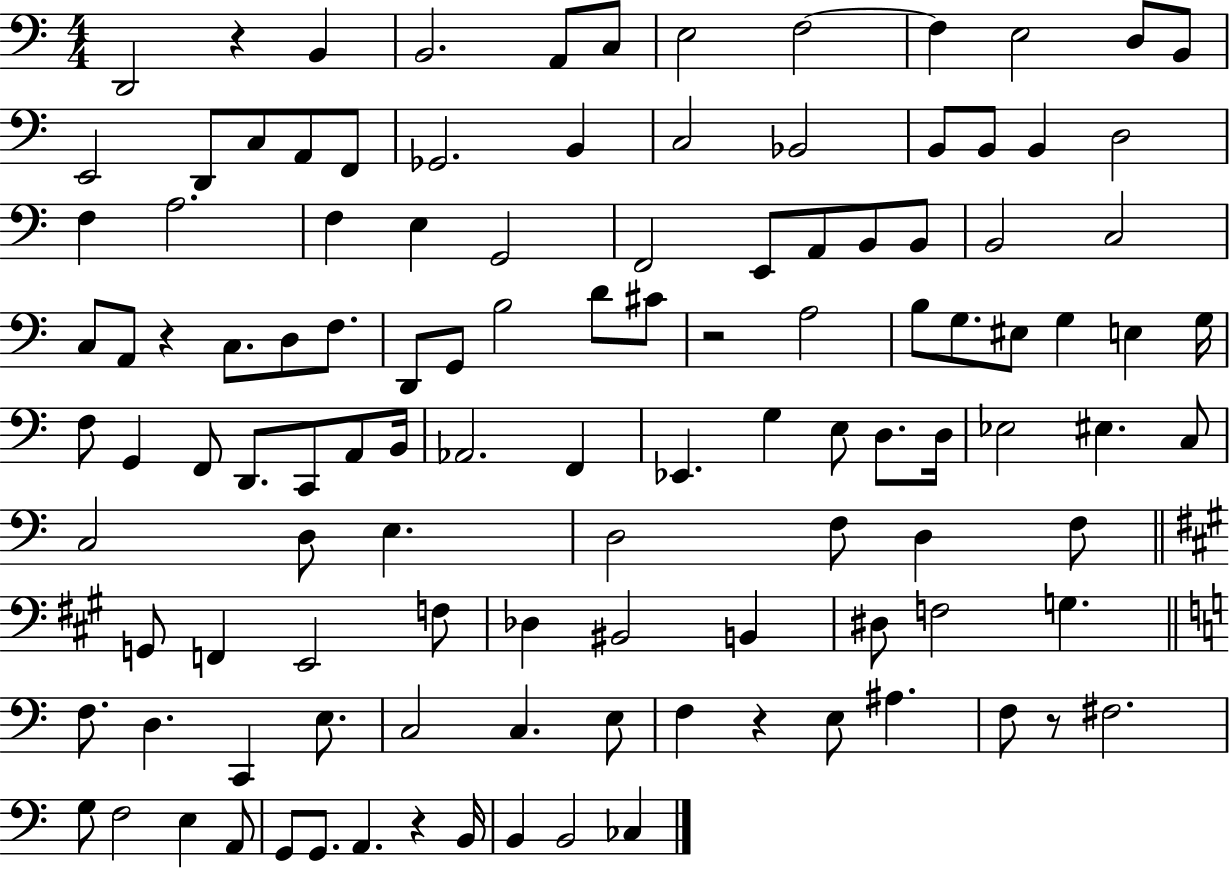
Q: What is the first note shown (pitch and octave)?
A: D2